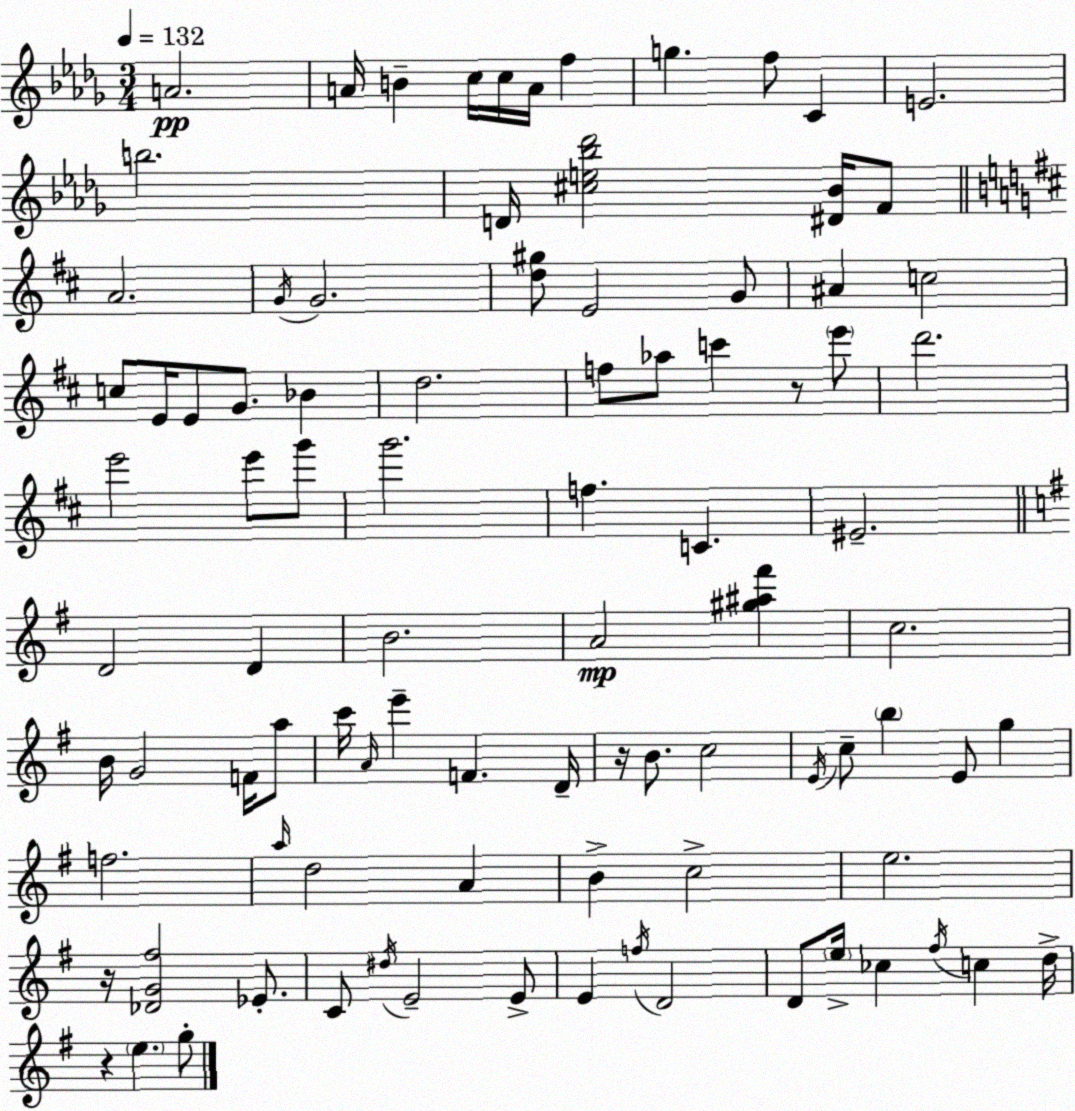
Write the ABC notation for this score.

X:1
T:
M:3/4
L:1/8
Q:1/4=132
K:Bbm
!pp!=A6 | =A/2 !tenuto!=B2 c/2 c/2 =A/2 f2 | =g3 f C2 | =E6 |
=b6 | =D/2 [^c=eb_d']4 [^DB]/2 F ||
K:D
A6 | {/G/2} G6 | [d^g] E4 =G | ^A2 =c4 |
=c E/2 E G3/2 _B2 | d6 | =f _a =c'2 z e' | d'6 |
e'4 e' g' | g'6 | =f3 =C3 | !tenuto!^E6 ||
K:G
D4 D2 | B6 | !mp!A4 [^g^af']2 | c6 |
B/2 G4 =F/2 a | c'/2 {A/2} !tenuto!e'2 =F3 !tenuto!D/2 | z/2 B3/2 c4 | {/E/2} !tenuto!c b2 E g2 |
=f6 | {a/2} d4 A2 | !accent!B2 !accent!c4 | e6 |
z/2 [_DGf]4 ._E3/2 | C {/^d/2} !tenuto!E4 !accent!E | E2 {/=f/2} D4 | D !accent!e/2 _c2 {/f/2} =c2 !accent!d/2 |
z2 e3 .g |]